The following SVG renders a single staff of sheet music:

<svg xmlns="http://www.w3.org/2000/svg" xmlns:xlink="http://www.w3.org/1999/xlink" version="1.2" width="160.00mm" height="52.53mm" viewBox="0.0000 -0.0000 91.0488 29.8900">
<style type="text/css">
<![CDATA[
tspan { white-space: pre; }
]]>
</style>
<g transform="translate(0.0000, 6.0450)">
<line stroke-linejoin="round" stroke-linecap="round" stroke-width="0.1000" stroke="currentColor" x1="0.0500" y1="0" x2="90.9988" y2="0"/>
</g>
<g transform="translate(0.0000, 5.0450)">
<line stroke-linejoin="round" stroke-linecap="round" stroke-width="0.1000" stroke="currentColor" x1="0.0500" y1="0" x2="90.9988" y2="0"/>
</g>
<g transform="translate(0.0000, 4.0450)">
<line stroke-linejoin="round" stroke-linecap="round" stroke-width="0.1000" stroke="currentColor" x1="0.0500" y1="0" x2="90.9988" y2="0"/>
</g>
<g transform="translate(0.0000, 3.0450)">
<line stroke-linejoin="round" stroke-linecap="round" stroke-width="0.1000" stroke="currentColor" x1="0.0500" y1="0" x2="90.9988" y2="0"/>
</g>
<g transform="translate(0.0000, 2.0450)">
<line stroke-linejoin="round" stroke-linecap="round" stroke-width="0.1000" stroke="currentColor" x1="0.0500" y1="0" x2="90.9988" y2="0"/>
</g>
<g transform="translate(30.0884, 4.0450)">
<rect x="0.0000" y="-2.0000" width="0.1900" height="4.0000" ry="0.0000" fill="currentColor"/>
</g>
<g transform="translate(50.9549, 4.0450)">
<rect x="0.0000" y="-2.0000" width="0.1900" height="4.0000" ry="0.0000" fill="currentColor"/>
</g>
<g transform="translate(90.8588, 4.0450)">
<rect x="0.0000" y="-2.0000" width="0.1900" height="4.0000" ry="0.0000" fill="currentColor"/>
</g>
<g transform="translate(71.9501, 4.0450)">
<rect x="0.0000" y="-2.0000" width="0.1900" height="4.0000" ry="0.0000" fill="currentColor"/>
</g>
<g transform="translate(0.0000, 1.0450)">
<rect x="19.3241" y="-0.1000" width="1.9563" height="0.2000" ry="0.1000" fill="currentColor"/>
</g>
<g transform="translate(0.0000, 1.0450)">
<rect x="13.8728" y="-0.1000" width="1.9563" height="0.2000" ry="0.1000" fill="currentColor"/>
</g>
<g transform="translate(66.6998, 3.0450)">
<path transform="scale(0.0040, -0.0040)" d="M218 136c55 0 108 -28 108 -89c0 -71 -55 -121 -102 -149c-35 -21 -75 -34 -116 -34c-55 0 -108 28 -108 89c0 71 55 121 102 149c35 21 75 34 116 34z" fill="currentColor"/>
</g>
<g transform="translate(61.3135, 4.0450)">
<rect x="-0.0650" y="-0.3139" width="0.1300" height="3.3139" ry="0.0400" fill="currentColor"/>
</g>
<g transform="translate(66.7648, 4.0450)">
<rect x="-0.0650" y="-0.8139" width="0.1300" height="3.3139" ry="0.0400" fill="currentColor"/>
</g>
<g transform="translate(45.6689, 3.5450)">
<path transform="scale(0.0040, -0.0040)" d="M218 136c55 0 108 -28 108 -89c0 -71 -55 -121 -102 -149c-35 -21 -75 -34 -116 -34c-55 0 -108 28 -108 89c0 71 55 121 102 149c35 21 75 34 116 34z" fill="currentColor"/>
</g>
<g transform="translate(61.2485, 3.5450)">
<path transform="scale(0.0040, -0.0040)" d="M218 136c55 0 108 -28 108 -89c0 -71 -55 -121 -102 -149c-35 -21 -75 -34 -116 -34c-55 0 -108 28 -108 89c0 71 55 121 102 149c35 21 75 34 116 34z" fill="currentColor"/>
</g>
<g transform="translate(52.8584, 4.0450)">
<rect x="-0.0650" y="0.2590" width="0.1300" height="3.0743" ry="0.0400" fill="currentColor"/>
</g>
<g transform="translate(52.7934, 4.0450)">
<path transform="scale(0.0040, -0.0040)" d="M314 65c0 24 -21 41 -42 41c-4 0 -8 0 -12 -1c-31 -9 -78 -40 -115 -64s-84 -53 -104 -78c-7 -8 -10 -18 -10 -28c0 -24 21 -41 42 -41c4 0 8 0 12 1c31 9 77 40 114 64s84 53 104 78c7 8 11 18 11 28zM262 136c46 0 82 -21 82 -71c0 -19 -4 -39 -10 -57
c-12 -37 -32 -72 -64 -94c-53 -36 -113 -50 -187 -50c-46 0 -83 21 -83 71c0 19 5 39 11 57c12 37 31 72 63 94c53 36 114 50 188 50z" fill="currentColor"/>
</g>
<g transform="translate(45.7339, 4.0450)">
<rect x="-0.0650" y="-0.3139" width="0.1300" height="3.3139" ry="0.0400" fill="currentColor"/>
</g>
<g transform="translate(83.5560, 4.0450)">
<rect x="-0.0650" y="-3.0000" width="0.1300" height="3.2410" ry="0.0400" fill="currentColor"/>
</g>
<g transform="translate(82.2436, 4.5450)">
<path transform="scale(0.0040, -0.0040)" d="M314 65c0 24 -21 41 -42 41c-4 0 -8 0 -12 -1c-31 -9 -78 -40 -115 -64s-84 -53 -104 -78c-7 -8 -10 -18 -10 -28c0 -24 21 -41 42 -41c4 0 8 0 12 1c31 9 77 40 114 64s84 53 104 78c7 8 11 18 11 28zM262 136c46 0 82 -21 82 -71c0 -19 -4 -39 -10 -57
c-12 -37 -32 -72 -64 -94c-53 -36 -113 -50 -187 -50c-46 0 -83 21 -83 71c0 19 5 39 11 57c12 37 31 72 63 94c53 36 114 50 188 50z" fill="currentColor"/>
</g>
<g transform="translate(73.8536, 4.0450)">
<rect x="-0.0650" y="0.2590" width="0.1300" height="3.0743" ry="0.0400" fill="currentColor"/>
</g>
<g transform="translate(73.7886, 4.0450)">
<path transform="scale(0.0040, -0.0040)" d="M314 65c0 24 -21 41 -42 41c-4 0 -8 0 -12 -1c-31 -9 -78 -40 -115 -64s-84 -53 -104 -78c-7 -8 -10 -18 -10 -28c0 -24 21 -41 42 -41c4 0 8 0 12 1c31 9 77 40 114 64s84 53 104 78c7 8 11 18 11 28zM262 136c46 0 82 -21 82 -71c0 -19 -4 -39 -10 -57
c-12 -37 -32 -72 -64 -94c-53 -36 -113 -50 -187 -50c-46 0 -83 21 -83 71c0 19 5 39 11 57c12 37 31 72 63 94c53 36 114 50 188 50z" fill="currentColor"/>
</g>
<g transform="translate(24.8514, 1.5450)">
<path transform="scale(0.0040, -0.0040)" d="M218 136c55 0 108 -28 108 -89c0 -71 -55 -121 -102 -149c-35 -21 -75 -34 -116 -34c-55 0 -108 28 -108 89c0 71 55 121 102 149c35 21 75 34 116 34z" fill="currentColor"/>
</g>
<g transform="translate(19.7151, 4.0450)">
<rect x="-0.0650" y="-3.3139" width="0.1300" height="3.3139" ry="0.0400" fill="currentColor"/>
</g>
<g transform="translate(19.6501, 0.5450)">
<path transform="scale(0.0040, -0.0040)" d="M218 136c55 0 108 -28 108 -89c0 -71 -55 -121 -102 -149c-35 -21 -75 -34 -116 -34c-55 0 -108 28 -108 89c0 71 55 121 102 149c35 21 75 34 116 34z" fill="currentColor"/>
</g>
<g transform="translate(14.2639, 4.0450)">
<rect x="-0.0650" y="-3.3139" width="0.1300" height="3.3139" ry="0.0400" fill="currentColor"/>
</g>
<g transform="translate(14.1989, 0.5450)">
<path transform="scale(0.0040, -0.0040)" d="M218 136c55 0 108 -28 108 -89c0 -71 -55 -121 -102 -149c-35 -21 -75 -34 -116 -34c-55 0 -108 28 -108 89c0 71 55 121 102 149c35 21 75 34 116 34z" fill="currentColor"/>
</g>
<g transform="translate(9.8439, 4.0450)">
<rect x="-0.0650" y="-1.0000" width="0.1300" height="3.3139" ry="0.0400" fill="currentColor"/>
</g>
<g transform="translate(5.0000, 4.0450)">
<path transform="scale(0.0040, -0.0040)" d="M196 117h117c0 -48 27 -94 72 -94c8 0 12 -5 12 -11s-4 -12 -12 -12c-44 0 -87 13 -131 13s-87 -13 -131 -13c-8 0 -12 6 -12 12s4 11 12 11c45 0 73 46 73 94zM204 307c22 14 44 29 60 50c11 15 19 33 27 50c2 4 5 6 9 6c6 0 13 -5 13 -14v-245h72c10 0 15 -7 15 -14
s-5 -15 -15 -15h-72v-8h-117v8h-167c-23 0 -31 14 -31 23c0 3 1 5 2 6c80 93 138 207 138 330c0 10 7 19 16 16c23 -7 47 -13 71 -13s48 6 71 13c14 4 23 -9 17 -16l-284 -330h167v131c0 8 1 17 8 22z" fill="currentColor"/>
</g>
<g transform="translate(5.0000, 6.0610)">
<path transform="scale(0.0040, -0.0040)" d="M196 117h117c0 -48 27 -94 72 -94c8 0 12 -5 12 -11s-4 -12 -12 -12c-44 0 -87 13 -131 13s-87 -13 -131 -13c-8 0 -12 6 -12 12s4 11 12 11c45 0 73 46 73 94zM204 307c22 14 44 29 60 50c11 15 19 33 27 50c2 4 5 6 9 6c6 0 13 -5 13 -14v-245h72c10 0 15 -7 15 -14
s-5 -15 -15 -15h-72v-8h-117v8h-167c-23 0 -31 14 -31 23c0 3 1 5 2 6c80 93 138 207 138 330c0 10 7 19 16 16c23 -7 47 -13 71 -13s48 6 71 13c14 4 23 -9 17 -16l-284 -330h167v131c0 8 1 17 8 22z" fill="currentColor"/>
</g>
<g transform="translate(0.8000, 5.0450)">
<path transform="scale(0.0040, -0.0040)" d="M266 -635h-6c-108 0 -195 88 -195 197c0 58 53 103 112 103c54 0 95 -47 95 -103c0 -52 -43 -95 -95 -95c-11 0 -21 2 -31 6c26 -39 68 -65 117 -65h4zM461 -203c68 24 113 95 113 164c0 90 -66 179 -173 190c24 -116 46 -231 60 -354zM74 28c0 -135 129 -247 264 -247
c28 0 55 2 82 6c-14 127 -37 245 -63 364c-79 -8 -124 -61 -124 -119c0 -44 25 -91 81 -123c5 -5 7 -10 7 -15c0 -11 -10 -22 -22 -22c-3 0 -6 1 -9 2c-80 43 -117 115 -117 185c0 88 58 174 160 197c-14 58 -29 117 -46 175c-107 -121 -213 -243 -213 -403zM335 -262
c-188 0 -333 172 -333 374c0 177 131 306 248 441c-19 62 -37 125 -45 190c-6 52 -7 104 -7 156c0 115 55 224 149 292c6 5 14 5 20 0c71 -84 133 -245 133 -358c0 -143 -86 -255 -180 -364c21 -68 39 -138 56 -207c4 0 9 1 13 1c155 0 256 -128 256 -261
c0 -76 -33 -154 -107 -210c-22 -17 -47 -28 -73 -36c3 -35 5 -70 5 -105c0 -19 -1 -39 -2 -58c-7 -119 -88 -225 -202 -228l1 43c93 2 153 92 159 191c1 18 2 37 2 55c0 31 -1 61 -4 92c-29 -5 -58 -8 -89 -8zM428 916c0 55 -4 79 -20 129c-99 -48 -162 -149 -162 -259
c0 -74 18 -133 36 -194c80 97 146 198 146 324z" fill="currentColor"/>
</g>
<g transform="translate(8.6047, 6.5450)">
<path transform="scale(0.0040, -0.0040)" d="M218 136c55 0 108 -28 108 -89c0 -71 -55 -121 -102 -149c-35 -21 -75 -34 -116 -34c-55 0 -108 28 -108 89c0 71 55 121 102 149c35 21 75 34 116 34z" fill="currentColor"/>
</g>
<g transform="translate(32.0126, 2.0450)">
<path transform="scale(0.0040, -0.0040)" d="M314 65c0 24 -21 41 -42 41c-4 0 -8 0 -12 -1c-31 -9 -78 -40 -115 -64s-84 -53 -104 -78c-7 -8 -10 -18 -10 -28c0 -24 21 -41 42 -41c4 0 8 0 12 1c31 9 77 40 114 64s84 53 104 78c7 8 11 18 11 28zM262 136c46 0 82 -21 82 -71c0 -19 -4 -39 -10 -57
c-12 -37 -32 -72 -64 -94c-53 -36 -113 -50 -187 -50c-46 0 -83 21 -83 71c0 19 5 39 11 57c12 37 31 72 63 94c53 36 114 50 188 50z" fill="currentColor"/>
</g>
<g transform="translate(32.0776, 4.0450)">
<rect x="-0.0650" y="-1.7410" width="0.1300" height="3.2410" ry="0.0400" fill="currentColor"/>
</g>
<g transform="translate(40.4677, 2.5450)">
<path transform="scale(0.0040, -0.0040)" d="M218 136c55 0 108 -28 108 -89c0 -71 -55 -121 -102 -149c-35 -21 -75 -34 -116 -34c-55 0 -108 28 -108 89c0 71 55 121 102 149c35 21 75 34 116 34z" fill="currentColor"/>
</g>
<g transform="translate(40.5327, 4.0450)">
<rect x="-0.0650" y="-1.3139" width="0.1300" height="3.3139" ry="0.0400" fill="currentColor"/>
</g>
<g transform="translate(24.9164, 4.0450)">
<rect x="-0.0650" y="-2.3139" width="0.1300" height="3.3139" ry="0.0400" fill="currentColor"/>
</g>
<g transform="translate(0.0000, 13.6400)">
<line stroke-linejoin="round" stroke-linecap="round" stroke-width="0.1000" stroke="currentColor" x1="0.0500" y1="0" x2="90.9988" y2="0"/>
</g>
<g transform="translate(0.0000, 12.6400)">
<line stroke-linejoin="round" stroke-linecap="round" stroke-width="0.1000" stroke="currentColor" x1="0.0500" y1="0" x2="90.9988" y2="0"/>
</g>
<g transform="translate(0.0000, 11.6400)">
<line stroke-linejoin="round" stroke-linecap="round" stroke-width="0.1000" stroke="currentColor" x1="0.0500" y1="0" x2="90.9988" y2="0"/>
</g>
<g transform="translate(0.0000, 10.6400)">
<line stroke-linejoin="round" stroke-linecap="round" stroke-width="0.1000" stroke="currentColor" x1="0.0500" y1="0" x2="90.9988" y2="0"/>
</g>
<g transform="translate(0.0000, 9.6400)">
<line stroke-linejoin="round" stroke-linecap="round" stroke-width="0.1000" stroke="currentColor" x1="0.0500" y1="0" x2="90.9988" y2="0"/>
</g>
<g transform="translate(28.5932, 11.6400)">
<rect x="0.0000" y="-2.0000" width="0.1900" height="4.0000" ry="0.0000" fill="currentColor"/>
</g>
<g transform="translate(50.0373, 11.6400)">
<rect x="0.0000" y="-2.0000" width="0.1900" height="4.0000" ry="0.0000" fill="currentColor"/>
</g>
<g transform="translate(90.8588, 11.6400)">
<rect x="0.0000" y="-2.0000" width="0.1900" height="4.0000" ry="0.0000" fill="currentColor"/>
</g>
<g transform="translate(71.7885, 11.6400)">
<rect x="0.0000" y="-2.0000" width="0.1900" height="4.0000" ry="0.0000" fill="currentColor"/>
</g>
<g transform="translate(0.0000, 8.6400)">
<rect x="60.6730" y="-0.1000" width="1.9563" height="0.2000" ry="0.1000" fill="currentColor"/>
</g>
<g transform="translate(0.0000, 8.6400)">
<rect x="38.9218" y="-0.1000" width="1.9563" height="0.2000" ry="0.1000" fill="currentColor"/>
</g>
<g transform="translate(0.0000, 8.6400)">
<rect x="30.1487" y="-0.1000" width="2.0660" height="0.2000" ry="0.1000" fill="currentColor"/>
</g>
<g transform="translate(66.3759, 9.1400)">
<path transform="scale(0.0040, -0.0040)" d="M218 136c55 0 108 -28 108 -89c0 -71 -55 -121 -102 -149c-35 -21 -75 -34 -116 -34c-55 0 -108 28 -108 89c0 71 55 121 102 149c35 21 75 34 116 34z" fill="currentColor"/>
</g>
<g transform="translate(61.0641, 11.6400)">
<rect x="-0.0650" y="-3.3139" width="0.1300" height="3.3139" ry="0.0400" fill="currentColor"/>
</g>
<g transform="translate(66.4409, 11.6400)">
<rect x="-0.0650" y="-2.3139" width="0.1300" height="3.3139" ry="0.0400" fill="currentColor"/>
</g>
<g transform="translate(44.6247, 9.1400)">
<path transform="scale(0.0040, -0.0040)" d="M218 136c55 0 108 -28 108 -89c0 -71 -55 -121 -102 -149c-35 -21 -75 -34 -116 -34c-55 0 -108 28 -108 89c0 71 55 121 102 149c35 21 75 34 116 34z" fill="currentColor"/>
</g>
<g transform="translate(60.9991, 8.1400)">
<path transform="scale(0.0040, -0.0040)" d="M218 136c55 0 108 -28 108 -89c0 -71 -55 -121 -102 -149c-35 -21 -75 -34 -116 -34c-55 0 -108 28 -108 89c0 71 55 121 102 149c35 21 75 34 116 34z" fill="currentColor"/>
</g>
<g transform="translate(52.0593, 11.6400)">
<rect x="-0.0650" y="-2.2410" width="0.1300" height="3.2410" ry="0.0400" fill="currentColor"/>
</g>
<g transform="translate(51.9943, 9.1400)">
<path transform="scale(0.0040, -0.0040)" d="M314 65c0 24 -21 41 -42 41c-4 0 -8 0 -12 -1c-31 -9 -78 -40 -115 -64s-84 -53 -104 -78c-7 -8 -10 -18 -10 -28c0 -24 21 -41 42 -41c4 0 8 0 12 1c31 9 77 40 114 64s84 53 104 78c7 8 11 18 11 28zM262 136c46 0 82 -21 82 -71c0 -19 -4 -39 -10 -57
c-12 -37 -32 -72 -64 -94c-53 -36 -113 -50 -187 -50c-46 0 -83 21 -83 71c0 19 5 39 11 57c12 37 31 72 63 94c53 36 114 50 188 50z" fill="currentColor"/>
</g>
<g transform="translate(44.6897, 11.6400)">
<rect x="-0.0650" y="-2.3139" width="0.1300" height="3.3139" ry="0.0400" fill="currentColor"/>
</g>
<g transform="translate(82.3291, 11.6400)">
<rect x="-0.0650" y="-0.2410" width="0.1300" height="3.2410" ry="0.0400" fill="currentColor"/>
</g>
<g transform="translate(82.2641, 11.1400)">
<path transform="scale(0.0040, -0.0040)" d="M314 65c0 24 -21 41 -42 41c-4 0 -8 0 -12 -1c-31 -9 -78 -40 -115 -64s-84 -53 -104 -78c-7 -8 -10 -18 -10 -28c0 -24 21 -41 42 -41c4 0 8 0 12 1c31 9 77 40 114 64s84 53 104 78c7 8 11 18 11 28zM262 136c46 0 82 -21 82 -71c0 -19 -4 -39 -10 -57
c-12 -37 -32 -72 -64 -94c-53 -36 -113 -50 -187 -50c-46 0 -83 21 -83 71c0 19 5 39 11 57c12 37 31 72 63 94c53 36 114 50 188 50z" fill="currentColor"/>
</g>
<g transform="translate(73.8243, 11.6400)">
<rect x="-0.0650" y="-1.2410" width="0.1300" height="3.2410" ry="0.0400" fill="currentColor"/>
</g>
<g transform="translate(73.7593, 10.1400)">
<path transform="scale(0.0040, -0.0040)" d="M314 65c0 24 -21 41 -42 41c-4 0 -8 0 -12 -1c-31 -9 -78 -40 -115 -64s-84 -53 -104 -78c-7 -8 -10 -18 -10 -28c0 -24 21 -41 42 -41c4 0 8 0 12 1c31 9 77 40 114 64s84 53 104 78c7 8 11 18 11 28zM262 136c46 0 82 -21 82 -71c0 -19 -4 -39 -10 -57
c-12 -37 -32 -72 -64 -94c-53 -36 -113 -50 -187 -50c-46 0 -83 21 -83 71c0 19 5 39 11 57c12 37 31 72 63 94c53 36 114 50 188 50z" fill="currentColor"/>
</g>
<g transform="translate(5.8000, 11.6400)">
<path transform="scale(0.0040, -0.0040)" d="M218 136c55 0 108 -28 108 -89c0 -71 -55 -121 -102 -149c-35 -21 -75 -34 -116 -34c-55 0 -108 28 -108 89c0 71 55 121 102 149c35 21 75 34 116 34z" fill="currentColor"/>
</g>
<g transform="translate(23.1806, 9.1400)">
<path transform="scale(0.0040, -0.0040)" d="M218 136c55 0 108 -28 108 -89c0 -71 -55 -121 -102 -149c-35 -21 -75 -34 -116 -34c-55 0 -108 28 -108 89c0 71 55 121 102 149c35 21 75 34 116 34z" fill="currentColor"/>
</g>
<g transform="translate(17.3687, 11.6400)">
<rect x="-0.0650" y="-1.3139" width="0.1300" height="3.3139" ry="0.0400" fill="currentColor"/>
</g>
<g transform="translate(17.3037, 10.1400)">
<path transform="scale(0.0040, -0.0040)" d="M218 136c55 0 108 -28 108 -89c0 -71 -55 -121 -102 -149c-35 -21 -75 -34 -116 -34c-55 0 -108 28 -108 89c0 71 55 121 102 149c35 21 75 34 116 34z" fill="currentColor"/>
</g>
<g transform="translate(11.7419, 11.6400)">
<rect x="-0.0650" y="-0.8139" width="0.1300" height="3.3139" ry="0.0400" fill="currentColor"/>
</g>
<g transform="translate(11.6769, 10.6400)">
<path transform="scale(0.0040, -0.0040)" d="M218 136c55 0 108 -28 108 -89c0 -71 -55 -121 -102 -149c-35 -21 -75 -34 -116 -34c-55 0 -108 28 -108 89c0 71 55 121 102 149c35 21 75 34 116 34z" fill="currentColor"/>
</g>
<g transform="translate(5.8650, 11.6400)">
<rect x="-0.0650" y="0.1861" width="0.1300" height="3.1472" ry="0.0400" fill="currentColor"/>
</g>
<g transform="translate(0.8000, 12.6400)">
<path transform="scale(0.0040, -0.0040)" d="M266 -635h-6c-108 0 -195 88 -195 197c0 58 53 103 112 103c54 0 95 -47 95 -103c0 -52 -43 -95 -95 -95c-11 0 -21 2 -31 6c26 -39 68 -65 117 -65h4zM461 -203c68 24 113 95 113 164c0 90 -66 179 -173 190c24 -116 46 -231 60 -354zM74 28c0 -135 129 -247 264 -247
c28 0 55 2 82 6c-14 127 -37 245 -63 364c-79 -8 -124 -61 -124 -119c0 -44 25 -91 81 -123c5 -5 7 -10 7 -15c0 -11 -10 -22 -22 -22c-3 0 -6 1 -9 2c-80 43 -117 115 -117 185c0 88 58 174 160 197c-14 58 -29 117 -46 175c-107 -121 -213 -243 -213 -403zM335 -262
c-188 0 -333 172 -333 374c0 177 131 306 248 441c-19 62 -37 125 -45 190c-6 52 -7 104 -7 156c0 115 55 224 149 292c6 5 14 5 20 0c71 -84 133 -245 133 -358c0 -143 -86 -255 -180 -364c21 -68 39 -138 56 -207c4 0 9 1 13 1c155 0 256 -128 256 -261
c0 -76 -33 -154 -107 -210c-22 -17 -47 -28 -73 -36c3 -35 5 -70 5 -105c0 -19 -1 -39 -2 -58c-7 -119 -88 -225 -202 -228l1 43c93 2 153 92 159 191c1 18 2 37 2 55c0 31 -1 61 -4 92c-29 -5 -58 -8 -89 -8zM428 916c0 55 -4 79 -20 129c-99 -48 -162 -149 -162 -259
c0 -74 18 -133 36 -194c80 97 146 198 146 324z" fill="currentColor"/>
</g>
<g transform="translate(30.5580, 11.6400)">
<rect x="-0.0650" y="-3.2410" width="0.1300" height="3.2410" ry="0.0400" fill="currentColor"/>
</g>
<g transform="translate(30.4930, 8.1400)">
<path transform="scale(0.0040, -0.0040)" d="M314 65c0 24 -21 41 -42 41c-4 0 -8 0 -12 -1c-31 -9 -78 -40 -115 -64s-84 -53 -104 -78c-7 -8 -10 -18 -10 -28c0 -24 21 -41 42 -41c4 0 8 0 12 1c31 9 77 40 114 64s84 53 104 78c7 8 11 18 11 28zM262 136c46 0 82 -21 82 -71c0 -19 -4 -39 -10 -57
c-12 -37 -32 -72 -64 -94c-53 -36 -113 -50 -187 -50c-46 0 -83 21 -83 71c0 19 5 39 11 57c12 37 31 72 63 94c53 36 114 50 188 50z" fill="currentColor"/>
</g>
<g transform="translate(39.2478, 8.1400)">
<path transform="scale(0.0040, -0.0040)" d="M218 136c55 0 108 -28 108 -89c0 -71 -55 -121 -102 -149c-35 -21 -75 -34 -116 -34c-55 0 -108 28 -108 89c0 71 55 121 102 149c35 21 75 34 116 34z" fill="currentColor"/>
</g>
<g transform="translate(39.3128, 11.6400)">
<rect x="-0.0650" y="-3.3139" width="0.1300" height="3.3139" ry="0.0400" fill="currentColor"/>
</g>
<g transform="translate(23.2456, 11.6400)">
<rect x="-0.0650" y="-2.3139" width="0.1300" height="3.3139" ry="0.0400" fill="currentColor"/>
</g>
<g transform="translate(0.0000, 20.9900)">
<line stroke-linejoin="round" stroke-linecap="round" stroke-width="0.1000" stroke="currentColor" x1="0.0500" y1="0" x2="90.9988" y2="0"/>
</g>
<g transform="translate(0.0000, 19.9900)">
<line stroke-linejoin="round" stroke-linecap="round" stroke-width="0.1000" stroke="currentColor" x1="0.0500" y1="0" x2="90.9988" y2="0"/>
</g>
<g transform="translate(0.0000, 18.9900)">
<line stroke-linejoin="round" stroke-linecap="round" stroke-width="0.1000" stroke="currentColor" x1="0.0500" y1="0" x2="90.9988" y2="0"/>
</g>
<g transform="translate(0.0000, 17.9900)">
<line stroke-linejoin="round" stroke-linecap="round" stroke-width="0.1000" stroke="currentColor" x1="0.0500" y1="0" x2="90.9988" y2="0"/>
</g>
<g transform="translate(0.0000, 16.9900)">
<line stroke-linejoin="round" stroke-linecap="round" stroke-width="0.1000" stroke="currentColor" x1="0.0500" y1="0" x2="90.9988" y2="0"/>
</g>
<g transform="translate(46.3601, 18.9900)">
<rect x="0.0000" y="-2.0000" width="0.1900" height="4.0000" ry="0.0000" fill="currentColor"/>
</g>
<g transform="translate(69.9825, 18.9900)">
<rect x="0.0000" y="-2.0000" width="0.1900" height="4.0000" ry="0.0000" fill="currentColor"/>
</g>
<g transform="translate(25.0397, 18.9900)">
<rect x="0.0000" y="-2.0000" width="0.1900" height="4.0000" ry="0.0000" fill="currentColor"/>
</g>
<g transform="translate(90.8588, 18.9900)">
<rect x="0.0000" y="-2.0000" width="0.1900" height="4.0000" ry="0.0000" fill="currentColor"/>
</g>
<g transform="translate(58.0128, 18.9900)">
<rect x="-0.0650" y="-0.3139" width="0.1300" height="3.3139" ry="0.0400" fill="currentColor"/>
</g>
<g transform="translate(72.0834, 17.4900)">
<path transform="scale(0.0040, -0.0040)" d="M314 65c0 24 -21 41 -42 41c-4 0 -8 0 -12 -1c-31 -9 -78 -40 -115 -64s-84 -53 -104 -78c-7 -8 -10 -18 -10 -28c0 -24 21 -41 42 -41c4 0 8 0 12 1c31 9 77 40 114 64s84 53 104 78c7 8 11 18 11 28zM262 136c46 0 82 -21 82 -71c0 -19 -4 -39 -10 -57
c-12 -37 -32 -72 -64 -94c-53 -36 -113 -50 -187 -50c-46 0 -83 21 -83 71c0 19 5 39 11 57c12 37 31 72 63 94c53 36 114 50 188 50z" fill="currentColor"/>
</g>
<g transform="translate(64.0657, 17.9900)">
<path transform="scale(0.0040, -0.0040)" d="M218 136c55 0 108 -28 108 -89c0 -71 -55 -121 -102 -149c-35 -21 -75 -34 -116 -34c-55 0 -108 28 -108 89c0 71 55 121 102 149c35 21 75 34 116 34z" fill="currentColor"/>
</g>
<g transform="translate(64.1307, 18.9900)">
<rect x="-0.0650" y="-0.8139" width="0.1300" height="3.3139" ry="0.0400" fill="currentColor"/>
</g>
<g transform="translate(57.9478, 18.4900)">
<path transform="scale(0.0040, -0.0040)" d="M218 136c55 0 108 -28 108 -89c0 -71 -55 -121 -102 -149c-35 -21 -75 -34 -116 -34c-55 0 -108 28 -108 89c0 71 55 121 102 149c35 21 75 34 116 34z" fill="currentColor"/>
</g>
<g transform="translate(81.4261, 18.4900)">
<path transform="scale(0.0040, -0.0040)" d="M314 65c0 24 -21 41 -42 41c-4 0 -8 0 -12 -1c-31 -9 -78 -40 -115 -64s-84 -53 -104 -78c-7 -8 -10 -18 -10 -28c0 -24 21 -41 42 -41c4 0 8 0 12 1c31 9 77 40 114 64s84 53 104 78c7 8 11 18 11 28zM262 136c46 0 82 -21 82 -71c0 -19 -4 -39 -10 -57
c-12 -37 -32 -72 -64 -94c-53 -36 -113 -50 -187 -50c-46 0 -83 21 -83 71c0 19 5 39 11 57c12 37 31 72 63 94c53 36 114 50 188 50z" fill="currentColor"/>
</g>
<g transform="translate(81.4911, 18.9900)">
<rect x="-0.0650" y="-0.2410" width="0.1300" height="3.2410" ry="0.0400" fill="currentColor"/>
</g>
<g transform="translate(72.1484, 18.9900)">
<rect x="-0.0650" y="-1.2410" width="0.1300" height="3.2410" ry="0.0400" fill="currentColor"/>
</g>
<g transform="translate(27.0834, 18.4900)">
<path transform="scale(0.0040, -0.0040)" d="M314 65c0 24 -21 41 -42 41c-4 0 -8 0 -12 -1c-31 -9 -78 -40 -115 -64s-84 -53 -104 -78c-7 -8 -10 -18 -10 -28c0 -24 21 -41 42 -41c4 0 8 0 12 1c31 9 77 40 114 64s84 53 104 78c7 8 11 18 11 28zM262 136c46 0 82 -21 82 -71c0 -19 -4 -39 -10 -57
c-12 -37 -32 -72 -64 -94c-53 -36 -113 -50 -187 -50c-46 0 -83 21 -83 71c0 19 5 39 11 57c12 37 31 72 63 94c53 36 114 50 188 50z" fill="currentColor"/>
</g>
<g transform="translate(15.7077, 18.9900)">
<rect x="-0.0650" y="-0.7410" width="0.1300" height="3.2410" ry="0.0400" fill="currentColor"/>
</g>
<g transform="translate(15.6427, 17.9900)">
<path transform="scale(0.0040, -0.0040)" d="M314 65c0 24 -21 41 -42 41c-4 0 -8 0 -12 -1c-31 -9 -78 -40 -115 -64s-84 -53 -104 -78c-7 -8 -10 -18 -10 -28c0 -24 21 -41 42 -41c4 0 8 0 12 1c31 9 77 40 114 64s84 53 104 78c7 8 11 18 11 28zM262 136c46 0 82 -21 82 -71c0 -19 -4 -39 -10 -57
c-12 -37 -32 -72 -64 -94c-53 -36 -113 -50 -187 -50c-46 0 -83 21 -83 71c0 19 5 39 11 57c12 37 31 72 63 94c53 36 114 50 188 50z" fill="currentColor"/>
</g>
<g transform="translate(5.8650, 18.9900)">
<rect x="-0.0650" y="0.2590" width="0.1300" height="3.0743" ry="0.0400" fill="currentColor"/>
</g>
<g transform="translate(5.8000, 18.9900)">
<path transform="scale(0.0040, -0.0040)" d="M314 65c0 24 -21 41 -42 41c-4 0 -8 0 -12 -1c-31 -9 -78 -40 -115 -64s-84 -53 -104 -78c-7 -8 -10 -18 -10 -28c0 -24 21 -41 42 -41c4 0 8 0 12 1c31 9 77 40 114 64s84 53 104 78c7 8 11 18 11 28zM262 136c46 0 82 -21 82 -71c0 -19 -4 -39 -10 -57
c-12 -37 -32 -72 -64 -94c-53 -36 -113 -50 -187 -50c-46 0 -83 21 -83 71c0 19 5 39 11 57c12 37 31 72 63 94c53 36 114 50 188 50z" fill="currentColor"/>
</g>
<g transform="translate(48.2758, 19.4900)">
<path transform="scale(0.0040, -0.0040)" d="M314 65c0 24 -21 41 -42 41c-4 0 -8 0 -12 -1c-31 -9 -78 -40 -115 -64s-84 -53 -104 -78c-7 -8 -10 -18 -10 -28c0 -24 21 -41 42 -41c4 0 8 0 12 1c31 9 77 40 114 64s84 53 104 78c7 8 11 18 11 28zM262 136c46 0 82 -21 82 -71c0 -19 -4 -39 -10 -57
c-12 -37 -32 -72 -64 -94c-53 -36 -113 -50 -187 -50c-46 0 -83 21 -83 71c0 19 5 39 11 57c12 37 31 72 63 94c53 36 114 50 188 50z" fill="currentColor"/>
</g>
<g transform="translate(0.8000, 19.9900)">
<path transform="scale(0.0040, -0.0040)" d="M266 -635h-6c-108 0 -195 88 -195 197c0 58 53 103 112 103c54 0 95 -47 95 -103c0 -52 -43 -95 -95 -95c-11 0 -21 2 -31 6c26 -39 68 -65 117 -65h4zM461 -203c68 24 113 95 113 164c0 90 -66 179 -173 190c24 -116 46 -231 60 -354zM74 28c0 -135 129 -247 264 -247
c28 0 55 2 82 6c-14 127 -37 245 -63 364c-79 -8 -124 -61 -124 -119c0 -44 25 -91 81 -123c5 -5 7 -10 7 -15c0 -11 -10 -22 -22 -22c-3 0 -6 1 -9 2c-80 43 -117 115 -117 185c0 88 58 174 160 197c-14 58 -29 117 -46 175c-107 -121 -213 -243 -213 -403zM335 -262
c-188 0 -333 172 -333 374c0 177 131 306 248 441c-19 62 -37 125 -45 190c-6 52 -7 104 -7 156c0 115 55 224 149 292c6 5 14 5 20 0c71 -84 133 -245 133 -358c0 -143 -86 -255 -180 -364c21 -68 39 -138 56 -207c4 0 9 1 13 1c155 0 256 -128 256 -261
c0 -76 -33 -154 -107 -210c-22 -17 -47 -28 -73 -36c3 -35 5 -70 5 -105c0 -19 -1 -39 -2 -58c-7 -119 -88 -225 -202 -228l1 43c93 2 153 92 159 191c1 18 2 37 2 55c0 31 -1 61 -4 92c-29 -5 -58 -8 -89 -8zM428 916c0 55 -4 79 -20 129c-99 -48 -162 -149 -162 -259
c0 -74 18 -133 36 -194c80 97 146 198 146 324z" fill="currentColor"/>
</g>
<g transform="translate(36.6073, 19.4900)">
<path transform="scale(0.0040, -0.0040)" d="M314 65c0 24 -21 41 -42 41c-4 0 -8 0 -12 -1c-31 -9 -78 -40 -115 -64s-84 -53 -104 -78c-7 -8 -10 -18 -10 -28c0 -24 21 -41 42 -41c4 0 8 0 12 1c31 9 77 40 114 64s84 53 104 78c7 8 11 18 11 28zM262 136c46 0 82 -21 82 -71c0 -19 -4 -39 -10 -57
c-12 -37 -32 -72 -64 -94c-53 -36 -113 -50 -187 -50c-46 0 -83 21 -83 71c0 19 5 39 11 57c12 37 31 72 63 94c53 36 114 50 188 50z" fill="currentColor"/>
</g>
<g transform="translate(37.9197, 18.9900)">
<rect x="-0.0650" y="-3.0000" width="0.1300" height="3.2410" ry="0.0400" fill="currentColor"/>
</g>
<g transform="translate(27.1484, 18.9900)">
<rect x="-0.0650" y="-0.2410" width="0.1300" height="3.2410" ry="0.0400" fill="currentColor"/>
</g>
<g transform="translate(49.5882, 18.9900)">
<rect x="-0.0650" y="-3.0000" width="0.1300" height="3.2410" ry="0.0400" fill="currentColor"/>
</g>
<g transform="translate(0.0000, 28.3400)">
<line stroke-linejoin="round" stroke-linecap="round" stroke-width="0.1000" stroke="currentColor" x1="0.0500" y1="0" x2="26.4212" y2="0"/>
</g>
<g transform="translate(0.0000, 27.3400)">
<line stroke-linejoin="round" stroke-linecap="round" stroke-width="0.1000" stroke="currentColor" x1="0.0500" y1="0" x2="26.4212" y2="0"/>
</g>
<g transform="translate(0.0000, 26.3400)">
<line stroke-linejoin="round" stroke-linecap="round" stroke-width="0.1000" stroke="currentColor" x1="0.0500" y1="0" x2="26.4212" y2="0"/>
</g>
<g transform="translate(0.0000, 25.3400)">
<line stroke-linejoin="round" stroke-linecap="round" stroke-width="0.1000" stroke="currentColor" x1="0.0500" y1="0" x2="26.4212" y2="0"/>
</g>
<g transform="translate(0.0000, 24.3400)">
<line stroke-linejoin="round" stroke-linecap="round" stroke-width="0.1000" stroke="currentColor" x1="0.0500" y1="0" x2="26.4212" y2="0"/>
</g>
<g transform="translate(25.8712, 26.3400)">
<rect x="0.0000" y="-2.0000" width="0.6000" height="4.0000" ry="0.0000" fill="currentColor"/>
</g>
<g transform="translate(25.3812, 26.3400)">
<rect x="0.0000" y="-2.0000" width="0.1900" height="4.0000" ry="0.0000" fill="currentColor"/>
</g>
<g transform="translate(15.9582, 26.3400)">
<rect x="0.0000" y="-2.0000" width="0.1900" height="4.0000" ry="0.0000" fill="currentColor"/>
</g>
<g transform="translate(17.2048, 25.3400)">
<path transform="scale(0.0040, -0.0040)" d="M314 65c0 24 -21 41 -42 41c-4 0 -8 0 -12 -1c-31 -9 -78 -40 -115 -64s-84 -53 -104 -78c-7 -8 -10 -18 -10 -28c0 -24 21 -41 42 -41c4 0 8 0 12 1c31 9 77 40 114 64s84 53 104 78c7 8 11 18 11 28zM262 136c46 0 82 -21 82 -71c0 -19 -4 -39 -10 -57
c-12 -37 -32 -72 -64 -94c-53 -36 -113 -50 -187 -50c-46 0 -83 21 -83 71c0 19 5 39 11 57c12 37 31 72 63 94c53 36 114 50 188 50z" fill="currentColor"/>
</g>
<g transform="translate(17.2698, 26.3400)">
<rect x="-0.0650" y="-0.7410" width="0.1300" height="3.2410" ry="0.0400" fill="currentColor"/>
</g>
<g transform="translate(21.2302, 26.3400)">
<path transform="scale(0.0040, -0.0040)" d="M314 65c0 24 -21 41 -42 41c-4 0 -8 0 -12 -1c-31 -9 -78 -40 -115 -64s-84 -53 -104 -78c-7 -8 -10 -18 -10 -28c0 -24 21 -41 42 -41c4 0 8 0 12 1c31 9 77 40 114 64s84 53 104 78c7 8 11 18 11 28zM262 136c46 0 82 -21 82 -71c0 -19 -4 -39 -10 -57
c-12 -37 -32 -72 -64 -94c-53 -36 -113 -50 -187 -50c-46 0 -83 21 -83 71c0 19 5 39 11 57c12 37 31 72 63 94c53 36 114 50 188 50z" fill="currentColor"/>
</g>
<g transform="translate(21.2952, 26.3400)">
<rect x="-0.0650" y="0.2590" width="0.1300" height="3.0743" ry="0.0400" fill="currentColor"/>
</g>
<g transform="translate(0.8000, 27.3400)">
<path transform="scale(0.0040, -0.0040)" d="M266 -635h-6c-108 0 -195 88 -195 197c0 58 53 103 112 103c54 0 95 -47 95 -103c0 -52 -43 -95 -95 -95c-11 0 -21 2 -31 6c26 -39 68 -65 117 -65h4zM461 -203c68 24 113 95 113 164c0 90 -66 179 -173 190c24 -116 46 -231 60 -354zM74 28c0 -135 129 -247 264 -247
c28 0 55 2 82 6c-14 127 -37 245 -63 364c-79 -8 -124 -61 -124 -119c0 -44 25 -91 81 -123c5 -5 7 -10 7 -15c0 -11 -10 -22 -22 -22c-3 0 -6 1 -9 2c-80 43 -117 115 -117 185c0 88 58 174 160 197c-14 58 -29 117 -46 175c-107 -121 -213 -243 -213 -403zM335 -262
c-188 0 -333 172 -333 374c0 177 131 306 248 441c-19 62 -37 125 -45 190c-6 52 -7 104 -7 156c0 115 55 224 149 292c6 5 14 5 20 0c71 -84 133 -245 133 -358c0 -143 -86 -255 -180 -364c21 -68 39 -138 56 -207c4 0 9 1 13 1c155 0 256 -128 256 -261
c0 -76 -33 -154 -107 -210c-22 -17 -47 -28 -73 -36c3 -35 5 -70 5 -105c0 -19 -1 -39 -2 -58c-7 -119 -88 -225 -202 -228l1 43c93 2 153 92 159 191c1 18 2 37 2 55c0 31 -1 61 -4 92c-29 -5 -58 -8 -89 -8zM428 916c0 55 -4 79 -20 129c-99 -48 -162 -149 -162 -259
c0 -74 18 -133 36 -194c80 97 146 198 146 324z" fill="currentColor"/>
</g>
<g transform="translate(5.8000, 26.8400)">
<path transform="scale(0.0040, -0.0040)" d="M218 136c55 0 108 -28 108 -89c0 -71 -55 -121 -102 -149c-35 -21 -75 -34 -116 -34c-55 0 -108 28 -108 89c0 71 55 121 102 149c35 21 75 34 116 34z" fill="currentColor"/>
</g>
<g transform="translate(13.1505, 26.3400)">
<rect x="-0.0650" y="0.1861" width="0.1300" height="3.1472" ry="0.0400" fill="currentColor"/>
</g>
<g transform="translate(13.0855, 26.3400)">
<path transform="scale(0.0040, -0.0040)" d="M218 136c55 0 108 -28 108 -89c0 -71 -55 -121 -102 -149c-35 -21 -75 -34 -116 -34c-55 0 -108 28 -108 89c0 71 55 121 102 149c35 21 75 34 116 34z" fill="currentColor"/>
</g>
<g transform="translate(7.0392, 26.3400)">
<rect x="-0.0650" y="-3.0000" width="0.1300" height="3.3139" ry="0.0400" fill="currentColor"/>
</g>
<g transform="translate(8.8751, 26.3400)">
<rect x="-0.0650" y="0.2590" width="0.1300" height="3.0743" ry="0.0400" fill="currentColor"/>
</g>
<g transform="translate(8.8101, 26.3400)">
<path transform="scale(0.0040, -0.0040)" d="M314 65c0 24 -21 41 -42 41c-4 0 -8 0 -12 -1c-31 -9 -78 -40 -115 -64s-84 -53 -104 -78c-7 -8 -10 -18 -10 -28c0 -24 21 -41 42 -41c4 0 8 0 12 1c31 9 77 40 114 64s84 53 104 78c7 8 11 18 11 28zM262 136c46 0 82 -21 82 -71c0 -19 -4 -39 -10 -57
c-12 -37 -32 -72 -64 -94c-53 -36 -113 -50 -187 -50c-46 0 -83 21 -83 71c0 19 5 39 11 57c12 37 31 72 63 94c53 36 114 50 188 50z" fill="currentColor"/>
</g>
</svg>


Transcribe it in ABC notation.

X:1
T:
M:4/4
L:1/8
K:C
D2 b2 b2 g2 | f4 e2 c2 | B4 c2 d2 | B4 A4 |
B2 d2 e2 g2 | b4 b2 g2 | g4 b2 g2 | e4 c4 |
B4 d4 | c4 A4 | A4 c2 d2 | e4 c4 |
A2 B4 B2 | d4 B4 |]